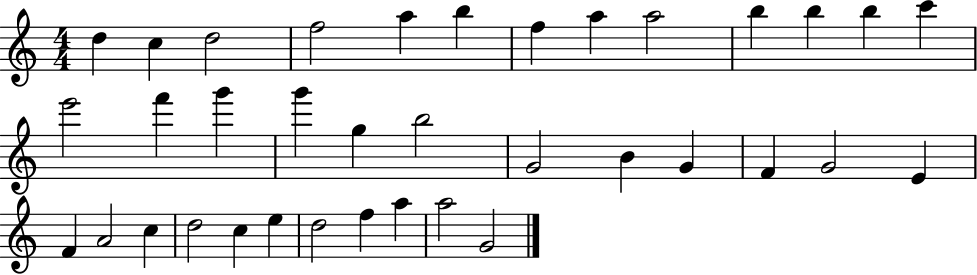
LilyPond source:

{
  \clef treble
  \numericTimeSignature
  \time 4/4
  \key c \major
  d''4 c''4 d''2 | f''2 a''4 b''4 | f''4 a''4 a''2 | b''4 b''4 b''4 c'''4 | \break e'''2 f'''4 g'''4 | g'''4 g''4 b''2 | g'2 b'4 g'4 | f'4 g'2 e'4 | \break f'4 a'2 c''4 | d''2 c''4 e''4 | d''2 f''4 a''4 | a''2 g'2 | \break \bar "|."
}